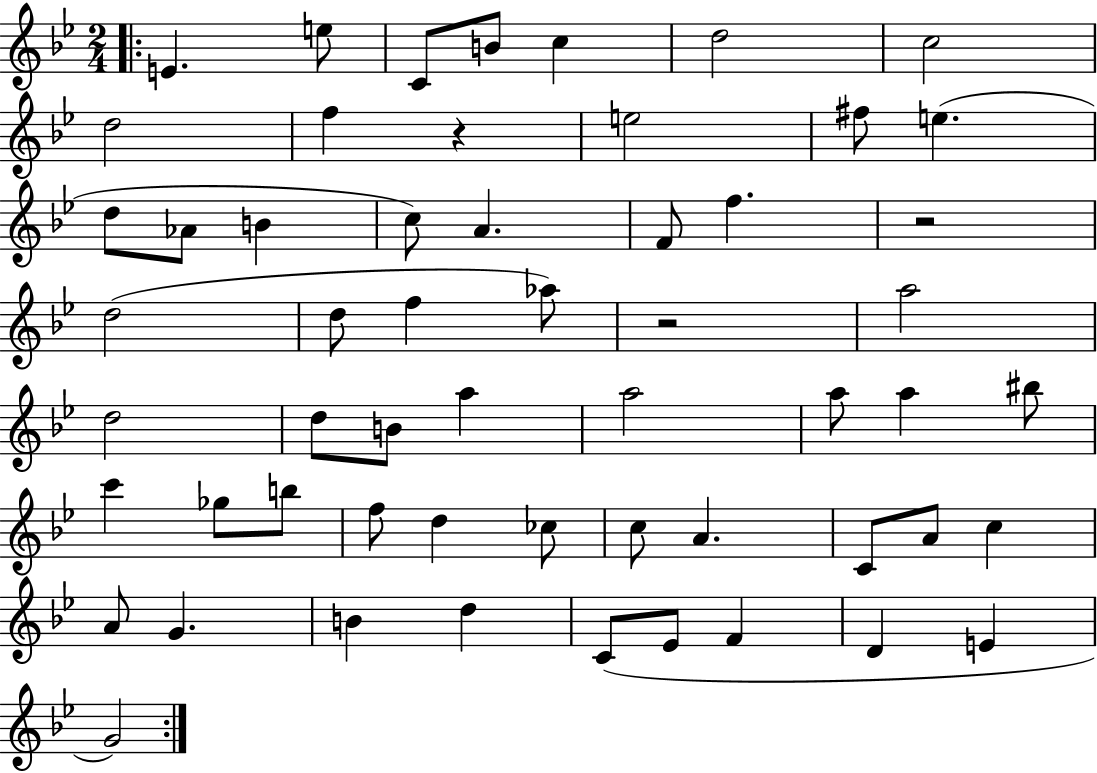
E4/q. E5/e C4/e B4/e C5/q D5/h C5/h D5/h F5/q R/q E5/h F#5/e E5/q. D5/e Ab4/e B4/q C5/e A4/q. F4/e F5/q. R/h D5/h D5/e F5/q Ab5/e R/h A5/h D5/h D5/e B4/e A5/q A5/h A5/e A5/q B#5/e C6/q Gb5/e B5/e F5/e D5/q Cb5/e C5/e A4/q. C4/e A4/e C5/q A4/e G4/q. B4/q D5/q C4/e Eb4/e F4/q D4/q E4/q G4/h